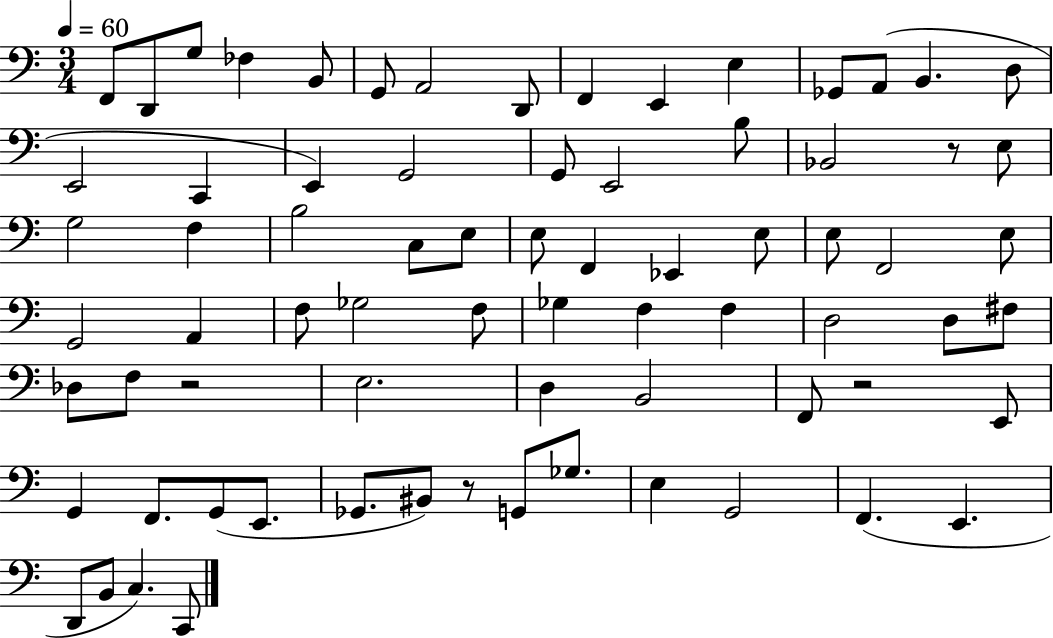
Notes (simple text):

F2/e D2/e G3/e Fb3/q B2/e G2/e A2/h D2/e F2/q E2/q E3/q Gb2/e A2/e B2/q. D3/e E2/h C2/q E2/q G2/h G2/e E2/h B3/e Bb2/h R/e E3/e G3/h F3/q B3/h C3/e E3/e E3/e F2/q Eb2/q E3/e E3/e F2/h E3/e G2/h A2/q F3/e Gb3/h F3/e Gb3/q F3/q F3/q D3/h D3/e F#3/e Db3/e F3/e R/h E3/h. D3/q B2/h F2/e R/h E2/e G2/q F2/e. G2/e E2/e. Gb2/e. B#2/e R/e G2/e Gb3/e. E3/q G2/h F2/q. E2/q. D2/e B2/e C3/q. C2/e